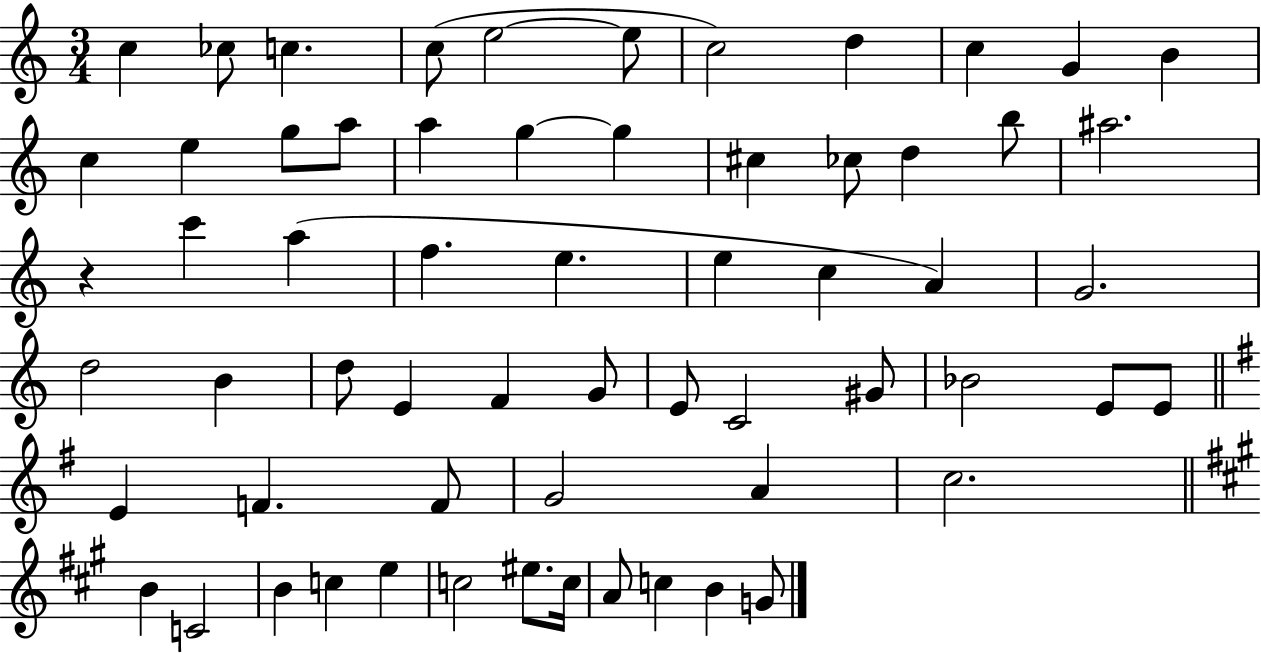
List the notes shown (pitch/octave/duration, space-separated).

C5/q Cb5/e C5/q. C5/e E5/h E5/e C5/h D5/q C5/q G4/q B4/q C5/q E5/q G5/e A5/e A5/q G5/q G5/q C#5/q Cb5/e D5/q B5/e A#5/h. R/q C6/q A5/q F5/q. E5/q. E5/q C5/q A4/q G4/h. D5/h B4/q D5/e E4/q F4/q G4/e E4/e C4/h G#4/e Bb4/h E4/e E4/e E4/q F4/q. F4/e G4/h A4/q C5/h. B4/q C4/h B4/q C5/q E5/q C5/h E#5/e. C5/s A4/e C5/q B4/q G4/e